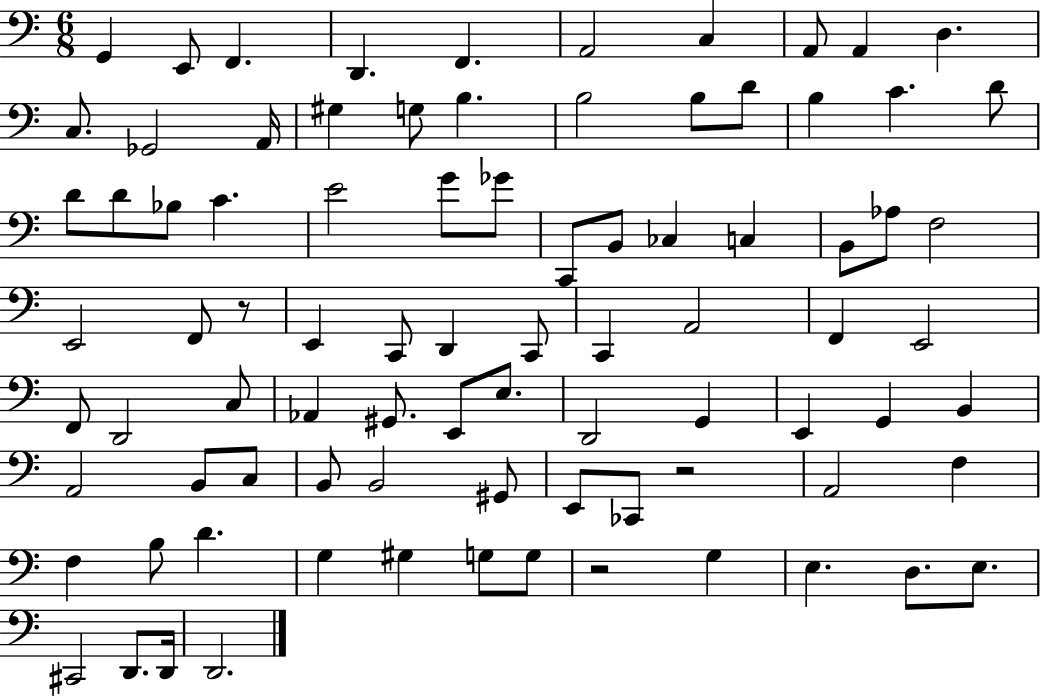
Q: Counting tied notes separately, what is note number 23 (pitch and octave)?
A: D4